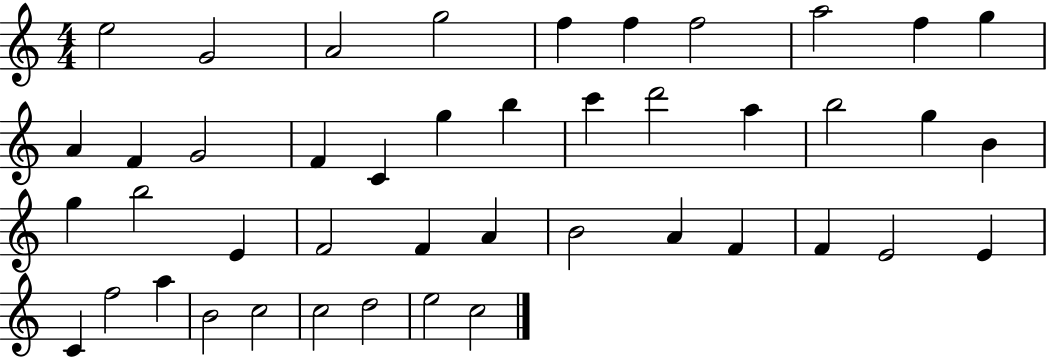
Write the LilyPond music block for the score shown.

{
  \clef treble
  \numericTimeSignature
  \time 4/4
  \key c \major
  e''2 g'2 | a'2 g''2 | f''4 f''4 f''2 | a''2 f''4 g''4 | \break a'4 f'4 g'2 | f'4 c'4 g''4 b''4 | c'''4 d'''2 a''4 | b''2 g''4 b'4 | \break g''4 b''2 e'4 | f'2 f'4 a'4 | b'2 a'4 f'4 | f'4 e'2 e'4 | \break c'4 f''2 a''4 | b'2 c''2 | c''2 d''2 | e''2 c''2 | \break \bar "|."
}